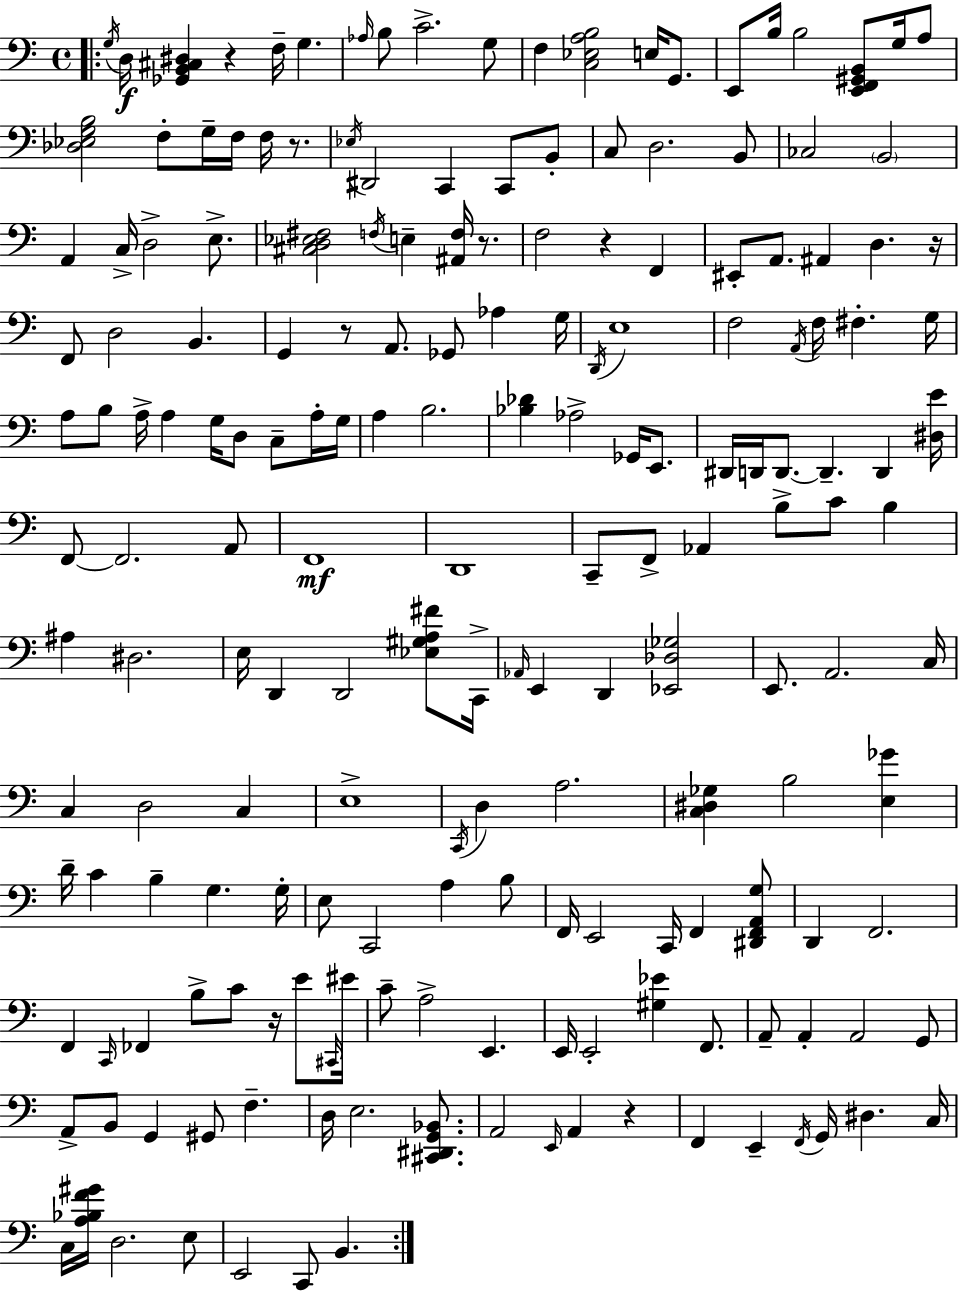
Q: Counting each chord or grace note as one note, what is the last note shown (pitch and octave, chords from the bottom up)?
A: B2